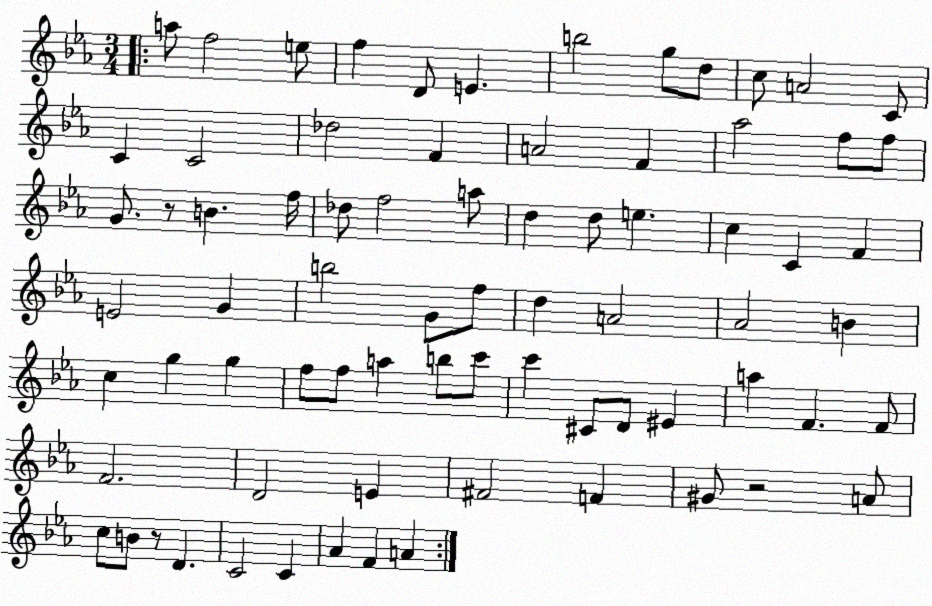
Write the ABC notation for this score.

X:1
T:
M:3/4
L:1/8
K:Eb
|: =a f4 =e | f2 D =E3 | =b4 g d | c =A4 C |
C2 C4 | _d4 F2 | =A4 F2 | a4 f f |
G3/2 z =B3 f/2 | _d f4 =a | d2 d =e3 | c2 C2 F2 |
=E4 G2 | =b4 G f | d2 =A4 | A4 =B2 |
c2 g2 g2 | f f =a2 =b c' | c'2 ^C D ^E2 | =a2 F3 F |
F6 | D4 =E2 | ^F4 =F2 | ^G z4 =A |
c =B z D3 | C4 C2 | A2 F2 =A2 :|